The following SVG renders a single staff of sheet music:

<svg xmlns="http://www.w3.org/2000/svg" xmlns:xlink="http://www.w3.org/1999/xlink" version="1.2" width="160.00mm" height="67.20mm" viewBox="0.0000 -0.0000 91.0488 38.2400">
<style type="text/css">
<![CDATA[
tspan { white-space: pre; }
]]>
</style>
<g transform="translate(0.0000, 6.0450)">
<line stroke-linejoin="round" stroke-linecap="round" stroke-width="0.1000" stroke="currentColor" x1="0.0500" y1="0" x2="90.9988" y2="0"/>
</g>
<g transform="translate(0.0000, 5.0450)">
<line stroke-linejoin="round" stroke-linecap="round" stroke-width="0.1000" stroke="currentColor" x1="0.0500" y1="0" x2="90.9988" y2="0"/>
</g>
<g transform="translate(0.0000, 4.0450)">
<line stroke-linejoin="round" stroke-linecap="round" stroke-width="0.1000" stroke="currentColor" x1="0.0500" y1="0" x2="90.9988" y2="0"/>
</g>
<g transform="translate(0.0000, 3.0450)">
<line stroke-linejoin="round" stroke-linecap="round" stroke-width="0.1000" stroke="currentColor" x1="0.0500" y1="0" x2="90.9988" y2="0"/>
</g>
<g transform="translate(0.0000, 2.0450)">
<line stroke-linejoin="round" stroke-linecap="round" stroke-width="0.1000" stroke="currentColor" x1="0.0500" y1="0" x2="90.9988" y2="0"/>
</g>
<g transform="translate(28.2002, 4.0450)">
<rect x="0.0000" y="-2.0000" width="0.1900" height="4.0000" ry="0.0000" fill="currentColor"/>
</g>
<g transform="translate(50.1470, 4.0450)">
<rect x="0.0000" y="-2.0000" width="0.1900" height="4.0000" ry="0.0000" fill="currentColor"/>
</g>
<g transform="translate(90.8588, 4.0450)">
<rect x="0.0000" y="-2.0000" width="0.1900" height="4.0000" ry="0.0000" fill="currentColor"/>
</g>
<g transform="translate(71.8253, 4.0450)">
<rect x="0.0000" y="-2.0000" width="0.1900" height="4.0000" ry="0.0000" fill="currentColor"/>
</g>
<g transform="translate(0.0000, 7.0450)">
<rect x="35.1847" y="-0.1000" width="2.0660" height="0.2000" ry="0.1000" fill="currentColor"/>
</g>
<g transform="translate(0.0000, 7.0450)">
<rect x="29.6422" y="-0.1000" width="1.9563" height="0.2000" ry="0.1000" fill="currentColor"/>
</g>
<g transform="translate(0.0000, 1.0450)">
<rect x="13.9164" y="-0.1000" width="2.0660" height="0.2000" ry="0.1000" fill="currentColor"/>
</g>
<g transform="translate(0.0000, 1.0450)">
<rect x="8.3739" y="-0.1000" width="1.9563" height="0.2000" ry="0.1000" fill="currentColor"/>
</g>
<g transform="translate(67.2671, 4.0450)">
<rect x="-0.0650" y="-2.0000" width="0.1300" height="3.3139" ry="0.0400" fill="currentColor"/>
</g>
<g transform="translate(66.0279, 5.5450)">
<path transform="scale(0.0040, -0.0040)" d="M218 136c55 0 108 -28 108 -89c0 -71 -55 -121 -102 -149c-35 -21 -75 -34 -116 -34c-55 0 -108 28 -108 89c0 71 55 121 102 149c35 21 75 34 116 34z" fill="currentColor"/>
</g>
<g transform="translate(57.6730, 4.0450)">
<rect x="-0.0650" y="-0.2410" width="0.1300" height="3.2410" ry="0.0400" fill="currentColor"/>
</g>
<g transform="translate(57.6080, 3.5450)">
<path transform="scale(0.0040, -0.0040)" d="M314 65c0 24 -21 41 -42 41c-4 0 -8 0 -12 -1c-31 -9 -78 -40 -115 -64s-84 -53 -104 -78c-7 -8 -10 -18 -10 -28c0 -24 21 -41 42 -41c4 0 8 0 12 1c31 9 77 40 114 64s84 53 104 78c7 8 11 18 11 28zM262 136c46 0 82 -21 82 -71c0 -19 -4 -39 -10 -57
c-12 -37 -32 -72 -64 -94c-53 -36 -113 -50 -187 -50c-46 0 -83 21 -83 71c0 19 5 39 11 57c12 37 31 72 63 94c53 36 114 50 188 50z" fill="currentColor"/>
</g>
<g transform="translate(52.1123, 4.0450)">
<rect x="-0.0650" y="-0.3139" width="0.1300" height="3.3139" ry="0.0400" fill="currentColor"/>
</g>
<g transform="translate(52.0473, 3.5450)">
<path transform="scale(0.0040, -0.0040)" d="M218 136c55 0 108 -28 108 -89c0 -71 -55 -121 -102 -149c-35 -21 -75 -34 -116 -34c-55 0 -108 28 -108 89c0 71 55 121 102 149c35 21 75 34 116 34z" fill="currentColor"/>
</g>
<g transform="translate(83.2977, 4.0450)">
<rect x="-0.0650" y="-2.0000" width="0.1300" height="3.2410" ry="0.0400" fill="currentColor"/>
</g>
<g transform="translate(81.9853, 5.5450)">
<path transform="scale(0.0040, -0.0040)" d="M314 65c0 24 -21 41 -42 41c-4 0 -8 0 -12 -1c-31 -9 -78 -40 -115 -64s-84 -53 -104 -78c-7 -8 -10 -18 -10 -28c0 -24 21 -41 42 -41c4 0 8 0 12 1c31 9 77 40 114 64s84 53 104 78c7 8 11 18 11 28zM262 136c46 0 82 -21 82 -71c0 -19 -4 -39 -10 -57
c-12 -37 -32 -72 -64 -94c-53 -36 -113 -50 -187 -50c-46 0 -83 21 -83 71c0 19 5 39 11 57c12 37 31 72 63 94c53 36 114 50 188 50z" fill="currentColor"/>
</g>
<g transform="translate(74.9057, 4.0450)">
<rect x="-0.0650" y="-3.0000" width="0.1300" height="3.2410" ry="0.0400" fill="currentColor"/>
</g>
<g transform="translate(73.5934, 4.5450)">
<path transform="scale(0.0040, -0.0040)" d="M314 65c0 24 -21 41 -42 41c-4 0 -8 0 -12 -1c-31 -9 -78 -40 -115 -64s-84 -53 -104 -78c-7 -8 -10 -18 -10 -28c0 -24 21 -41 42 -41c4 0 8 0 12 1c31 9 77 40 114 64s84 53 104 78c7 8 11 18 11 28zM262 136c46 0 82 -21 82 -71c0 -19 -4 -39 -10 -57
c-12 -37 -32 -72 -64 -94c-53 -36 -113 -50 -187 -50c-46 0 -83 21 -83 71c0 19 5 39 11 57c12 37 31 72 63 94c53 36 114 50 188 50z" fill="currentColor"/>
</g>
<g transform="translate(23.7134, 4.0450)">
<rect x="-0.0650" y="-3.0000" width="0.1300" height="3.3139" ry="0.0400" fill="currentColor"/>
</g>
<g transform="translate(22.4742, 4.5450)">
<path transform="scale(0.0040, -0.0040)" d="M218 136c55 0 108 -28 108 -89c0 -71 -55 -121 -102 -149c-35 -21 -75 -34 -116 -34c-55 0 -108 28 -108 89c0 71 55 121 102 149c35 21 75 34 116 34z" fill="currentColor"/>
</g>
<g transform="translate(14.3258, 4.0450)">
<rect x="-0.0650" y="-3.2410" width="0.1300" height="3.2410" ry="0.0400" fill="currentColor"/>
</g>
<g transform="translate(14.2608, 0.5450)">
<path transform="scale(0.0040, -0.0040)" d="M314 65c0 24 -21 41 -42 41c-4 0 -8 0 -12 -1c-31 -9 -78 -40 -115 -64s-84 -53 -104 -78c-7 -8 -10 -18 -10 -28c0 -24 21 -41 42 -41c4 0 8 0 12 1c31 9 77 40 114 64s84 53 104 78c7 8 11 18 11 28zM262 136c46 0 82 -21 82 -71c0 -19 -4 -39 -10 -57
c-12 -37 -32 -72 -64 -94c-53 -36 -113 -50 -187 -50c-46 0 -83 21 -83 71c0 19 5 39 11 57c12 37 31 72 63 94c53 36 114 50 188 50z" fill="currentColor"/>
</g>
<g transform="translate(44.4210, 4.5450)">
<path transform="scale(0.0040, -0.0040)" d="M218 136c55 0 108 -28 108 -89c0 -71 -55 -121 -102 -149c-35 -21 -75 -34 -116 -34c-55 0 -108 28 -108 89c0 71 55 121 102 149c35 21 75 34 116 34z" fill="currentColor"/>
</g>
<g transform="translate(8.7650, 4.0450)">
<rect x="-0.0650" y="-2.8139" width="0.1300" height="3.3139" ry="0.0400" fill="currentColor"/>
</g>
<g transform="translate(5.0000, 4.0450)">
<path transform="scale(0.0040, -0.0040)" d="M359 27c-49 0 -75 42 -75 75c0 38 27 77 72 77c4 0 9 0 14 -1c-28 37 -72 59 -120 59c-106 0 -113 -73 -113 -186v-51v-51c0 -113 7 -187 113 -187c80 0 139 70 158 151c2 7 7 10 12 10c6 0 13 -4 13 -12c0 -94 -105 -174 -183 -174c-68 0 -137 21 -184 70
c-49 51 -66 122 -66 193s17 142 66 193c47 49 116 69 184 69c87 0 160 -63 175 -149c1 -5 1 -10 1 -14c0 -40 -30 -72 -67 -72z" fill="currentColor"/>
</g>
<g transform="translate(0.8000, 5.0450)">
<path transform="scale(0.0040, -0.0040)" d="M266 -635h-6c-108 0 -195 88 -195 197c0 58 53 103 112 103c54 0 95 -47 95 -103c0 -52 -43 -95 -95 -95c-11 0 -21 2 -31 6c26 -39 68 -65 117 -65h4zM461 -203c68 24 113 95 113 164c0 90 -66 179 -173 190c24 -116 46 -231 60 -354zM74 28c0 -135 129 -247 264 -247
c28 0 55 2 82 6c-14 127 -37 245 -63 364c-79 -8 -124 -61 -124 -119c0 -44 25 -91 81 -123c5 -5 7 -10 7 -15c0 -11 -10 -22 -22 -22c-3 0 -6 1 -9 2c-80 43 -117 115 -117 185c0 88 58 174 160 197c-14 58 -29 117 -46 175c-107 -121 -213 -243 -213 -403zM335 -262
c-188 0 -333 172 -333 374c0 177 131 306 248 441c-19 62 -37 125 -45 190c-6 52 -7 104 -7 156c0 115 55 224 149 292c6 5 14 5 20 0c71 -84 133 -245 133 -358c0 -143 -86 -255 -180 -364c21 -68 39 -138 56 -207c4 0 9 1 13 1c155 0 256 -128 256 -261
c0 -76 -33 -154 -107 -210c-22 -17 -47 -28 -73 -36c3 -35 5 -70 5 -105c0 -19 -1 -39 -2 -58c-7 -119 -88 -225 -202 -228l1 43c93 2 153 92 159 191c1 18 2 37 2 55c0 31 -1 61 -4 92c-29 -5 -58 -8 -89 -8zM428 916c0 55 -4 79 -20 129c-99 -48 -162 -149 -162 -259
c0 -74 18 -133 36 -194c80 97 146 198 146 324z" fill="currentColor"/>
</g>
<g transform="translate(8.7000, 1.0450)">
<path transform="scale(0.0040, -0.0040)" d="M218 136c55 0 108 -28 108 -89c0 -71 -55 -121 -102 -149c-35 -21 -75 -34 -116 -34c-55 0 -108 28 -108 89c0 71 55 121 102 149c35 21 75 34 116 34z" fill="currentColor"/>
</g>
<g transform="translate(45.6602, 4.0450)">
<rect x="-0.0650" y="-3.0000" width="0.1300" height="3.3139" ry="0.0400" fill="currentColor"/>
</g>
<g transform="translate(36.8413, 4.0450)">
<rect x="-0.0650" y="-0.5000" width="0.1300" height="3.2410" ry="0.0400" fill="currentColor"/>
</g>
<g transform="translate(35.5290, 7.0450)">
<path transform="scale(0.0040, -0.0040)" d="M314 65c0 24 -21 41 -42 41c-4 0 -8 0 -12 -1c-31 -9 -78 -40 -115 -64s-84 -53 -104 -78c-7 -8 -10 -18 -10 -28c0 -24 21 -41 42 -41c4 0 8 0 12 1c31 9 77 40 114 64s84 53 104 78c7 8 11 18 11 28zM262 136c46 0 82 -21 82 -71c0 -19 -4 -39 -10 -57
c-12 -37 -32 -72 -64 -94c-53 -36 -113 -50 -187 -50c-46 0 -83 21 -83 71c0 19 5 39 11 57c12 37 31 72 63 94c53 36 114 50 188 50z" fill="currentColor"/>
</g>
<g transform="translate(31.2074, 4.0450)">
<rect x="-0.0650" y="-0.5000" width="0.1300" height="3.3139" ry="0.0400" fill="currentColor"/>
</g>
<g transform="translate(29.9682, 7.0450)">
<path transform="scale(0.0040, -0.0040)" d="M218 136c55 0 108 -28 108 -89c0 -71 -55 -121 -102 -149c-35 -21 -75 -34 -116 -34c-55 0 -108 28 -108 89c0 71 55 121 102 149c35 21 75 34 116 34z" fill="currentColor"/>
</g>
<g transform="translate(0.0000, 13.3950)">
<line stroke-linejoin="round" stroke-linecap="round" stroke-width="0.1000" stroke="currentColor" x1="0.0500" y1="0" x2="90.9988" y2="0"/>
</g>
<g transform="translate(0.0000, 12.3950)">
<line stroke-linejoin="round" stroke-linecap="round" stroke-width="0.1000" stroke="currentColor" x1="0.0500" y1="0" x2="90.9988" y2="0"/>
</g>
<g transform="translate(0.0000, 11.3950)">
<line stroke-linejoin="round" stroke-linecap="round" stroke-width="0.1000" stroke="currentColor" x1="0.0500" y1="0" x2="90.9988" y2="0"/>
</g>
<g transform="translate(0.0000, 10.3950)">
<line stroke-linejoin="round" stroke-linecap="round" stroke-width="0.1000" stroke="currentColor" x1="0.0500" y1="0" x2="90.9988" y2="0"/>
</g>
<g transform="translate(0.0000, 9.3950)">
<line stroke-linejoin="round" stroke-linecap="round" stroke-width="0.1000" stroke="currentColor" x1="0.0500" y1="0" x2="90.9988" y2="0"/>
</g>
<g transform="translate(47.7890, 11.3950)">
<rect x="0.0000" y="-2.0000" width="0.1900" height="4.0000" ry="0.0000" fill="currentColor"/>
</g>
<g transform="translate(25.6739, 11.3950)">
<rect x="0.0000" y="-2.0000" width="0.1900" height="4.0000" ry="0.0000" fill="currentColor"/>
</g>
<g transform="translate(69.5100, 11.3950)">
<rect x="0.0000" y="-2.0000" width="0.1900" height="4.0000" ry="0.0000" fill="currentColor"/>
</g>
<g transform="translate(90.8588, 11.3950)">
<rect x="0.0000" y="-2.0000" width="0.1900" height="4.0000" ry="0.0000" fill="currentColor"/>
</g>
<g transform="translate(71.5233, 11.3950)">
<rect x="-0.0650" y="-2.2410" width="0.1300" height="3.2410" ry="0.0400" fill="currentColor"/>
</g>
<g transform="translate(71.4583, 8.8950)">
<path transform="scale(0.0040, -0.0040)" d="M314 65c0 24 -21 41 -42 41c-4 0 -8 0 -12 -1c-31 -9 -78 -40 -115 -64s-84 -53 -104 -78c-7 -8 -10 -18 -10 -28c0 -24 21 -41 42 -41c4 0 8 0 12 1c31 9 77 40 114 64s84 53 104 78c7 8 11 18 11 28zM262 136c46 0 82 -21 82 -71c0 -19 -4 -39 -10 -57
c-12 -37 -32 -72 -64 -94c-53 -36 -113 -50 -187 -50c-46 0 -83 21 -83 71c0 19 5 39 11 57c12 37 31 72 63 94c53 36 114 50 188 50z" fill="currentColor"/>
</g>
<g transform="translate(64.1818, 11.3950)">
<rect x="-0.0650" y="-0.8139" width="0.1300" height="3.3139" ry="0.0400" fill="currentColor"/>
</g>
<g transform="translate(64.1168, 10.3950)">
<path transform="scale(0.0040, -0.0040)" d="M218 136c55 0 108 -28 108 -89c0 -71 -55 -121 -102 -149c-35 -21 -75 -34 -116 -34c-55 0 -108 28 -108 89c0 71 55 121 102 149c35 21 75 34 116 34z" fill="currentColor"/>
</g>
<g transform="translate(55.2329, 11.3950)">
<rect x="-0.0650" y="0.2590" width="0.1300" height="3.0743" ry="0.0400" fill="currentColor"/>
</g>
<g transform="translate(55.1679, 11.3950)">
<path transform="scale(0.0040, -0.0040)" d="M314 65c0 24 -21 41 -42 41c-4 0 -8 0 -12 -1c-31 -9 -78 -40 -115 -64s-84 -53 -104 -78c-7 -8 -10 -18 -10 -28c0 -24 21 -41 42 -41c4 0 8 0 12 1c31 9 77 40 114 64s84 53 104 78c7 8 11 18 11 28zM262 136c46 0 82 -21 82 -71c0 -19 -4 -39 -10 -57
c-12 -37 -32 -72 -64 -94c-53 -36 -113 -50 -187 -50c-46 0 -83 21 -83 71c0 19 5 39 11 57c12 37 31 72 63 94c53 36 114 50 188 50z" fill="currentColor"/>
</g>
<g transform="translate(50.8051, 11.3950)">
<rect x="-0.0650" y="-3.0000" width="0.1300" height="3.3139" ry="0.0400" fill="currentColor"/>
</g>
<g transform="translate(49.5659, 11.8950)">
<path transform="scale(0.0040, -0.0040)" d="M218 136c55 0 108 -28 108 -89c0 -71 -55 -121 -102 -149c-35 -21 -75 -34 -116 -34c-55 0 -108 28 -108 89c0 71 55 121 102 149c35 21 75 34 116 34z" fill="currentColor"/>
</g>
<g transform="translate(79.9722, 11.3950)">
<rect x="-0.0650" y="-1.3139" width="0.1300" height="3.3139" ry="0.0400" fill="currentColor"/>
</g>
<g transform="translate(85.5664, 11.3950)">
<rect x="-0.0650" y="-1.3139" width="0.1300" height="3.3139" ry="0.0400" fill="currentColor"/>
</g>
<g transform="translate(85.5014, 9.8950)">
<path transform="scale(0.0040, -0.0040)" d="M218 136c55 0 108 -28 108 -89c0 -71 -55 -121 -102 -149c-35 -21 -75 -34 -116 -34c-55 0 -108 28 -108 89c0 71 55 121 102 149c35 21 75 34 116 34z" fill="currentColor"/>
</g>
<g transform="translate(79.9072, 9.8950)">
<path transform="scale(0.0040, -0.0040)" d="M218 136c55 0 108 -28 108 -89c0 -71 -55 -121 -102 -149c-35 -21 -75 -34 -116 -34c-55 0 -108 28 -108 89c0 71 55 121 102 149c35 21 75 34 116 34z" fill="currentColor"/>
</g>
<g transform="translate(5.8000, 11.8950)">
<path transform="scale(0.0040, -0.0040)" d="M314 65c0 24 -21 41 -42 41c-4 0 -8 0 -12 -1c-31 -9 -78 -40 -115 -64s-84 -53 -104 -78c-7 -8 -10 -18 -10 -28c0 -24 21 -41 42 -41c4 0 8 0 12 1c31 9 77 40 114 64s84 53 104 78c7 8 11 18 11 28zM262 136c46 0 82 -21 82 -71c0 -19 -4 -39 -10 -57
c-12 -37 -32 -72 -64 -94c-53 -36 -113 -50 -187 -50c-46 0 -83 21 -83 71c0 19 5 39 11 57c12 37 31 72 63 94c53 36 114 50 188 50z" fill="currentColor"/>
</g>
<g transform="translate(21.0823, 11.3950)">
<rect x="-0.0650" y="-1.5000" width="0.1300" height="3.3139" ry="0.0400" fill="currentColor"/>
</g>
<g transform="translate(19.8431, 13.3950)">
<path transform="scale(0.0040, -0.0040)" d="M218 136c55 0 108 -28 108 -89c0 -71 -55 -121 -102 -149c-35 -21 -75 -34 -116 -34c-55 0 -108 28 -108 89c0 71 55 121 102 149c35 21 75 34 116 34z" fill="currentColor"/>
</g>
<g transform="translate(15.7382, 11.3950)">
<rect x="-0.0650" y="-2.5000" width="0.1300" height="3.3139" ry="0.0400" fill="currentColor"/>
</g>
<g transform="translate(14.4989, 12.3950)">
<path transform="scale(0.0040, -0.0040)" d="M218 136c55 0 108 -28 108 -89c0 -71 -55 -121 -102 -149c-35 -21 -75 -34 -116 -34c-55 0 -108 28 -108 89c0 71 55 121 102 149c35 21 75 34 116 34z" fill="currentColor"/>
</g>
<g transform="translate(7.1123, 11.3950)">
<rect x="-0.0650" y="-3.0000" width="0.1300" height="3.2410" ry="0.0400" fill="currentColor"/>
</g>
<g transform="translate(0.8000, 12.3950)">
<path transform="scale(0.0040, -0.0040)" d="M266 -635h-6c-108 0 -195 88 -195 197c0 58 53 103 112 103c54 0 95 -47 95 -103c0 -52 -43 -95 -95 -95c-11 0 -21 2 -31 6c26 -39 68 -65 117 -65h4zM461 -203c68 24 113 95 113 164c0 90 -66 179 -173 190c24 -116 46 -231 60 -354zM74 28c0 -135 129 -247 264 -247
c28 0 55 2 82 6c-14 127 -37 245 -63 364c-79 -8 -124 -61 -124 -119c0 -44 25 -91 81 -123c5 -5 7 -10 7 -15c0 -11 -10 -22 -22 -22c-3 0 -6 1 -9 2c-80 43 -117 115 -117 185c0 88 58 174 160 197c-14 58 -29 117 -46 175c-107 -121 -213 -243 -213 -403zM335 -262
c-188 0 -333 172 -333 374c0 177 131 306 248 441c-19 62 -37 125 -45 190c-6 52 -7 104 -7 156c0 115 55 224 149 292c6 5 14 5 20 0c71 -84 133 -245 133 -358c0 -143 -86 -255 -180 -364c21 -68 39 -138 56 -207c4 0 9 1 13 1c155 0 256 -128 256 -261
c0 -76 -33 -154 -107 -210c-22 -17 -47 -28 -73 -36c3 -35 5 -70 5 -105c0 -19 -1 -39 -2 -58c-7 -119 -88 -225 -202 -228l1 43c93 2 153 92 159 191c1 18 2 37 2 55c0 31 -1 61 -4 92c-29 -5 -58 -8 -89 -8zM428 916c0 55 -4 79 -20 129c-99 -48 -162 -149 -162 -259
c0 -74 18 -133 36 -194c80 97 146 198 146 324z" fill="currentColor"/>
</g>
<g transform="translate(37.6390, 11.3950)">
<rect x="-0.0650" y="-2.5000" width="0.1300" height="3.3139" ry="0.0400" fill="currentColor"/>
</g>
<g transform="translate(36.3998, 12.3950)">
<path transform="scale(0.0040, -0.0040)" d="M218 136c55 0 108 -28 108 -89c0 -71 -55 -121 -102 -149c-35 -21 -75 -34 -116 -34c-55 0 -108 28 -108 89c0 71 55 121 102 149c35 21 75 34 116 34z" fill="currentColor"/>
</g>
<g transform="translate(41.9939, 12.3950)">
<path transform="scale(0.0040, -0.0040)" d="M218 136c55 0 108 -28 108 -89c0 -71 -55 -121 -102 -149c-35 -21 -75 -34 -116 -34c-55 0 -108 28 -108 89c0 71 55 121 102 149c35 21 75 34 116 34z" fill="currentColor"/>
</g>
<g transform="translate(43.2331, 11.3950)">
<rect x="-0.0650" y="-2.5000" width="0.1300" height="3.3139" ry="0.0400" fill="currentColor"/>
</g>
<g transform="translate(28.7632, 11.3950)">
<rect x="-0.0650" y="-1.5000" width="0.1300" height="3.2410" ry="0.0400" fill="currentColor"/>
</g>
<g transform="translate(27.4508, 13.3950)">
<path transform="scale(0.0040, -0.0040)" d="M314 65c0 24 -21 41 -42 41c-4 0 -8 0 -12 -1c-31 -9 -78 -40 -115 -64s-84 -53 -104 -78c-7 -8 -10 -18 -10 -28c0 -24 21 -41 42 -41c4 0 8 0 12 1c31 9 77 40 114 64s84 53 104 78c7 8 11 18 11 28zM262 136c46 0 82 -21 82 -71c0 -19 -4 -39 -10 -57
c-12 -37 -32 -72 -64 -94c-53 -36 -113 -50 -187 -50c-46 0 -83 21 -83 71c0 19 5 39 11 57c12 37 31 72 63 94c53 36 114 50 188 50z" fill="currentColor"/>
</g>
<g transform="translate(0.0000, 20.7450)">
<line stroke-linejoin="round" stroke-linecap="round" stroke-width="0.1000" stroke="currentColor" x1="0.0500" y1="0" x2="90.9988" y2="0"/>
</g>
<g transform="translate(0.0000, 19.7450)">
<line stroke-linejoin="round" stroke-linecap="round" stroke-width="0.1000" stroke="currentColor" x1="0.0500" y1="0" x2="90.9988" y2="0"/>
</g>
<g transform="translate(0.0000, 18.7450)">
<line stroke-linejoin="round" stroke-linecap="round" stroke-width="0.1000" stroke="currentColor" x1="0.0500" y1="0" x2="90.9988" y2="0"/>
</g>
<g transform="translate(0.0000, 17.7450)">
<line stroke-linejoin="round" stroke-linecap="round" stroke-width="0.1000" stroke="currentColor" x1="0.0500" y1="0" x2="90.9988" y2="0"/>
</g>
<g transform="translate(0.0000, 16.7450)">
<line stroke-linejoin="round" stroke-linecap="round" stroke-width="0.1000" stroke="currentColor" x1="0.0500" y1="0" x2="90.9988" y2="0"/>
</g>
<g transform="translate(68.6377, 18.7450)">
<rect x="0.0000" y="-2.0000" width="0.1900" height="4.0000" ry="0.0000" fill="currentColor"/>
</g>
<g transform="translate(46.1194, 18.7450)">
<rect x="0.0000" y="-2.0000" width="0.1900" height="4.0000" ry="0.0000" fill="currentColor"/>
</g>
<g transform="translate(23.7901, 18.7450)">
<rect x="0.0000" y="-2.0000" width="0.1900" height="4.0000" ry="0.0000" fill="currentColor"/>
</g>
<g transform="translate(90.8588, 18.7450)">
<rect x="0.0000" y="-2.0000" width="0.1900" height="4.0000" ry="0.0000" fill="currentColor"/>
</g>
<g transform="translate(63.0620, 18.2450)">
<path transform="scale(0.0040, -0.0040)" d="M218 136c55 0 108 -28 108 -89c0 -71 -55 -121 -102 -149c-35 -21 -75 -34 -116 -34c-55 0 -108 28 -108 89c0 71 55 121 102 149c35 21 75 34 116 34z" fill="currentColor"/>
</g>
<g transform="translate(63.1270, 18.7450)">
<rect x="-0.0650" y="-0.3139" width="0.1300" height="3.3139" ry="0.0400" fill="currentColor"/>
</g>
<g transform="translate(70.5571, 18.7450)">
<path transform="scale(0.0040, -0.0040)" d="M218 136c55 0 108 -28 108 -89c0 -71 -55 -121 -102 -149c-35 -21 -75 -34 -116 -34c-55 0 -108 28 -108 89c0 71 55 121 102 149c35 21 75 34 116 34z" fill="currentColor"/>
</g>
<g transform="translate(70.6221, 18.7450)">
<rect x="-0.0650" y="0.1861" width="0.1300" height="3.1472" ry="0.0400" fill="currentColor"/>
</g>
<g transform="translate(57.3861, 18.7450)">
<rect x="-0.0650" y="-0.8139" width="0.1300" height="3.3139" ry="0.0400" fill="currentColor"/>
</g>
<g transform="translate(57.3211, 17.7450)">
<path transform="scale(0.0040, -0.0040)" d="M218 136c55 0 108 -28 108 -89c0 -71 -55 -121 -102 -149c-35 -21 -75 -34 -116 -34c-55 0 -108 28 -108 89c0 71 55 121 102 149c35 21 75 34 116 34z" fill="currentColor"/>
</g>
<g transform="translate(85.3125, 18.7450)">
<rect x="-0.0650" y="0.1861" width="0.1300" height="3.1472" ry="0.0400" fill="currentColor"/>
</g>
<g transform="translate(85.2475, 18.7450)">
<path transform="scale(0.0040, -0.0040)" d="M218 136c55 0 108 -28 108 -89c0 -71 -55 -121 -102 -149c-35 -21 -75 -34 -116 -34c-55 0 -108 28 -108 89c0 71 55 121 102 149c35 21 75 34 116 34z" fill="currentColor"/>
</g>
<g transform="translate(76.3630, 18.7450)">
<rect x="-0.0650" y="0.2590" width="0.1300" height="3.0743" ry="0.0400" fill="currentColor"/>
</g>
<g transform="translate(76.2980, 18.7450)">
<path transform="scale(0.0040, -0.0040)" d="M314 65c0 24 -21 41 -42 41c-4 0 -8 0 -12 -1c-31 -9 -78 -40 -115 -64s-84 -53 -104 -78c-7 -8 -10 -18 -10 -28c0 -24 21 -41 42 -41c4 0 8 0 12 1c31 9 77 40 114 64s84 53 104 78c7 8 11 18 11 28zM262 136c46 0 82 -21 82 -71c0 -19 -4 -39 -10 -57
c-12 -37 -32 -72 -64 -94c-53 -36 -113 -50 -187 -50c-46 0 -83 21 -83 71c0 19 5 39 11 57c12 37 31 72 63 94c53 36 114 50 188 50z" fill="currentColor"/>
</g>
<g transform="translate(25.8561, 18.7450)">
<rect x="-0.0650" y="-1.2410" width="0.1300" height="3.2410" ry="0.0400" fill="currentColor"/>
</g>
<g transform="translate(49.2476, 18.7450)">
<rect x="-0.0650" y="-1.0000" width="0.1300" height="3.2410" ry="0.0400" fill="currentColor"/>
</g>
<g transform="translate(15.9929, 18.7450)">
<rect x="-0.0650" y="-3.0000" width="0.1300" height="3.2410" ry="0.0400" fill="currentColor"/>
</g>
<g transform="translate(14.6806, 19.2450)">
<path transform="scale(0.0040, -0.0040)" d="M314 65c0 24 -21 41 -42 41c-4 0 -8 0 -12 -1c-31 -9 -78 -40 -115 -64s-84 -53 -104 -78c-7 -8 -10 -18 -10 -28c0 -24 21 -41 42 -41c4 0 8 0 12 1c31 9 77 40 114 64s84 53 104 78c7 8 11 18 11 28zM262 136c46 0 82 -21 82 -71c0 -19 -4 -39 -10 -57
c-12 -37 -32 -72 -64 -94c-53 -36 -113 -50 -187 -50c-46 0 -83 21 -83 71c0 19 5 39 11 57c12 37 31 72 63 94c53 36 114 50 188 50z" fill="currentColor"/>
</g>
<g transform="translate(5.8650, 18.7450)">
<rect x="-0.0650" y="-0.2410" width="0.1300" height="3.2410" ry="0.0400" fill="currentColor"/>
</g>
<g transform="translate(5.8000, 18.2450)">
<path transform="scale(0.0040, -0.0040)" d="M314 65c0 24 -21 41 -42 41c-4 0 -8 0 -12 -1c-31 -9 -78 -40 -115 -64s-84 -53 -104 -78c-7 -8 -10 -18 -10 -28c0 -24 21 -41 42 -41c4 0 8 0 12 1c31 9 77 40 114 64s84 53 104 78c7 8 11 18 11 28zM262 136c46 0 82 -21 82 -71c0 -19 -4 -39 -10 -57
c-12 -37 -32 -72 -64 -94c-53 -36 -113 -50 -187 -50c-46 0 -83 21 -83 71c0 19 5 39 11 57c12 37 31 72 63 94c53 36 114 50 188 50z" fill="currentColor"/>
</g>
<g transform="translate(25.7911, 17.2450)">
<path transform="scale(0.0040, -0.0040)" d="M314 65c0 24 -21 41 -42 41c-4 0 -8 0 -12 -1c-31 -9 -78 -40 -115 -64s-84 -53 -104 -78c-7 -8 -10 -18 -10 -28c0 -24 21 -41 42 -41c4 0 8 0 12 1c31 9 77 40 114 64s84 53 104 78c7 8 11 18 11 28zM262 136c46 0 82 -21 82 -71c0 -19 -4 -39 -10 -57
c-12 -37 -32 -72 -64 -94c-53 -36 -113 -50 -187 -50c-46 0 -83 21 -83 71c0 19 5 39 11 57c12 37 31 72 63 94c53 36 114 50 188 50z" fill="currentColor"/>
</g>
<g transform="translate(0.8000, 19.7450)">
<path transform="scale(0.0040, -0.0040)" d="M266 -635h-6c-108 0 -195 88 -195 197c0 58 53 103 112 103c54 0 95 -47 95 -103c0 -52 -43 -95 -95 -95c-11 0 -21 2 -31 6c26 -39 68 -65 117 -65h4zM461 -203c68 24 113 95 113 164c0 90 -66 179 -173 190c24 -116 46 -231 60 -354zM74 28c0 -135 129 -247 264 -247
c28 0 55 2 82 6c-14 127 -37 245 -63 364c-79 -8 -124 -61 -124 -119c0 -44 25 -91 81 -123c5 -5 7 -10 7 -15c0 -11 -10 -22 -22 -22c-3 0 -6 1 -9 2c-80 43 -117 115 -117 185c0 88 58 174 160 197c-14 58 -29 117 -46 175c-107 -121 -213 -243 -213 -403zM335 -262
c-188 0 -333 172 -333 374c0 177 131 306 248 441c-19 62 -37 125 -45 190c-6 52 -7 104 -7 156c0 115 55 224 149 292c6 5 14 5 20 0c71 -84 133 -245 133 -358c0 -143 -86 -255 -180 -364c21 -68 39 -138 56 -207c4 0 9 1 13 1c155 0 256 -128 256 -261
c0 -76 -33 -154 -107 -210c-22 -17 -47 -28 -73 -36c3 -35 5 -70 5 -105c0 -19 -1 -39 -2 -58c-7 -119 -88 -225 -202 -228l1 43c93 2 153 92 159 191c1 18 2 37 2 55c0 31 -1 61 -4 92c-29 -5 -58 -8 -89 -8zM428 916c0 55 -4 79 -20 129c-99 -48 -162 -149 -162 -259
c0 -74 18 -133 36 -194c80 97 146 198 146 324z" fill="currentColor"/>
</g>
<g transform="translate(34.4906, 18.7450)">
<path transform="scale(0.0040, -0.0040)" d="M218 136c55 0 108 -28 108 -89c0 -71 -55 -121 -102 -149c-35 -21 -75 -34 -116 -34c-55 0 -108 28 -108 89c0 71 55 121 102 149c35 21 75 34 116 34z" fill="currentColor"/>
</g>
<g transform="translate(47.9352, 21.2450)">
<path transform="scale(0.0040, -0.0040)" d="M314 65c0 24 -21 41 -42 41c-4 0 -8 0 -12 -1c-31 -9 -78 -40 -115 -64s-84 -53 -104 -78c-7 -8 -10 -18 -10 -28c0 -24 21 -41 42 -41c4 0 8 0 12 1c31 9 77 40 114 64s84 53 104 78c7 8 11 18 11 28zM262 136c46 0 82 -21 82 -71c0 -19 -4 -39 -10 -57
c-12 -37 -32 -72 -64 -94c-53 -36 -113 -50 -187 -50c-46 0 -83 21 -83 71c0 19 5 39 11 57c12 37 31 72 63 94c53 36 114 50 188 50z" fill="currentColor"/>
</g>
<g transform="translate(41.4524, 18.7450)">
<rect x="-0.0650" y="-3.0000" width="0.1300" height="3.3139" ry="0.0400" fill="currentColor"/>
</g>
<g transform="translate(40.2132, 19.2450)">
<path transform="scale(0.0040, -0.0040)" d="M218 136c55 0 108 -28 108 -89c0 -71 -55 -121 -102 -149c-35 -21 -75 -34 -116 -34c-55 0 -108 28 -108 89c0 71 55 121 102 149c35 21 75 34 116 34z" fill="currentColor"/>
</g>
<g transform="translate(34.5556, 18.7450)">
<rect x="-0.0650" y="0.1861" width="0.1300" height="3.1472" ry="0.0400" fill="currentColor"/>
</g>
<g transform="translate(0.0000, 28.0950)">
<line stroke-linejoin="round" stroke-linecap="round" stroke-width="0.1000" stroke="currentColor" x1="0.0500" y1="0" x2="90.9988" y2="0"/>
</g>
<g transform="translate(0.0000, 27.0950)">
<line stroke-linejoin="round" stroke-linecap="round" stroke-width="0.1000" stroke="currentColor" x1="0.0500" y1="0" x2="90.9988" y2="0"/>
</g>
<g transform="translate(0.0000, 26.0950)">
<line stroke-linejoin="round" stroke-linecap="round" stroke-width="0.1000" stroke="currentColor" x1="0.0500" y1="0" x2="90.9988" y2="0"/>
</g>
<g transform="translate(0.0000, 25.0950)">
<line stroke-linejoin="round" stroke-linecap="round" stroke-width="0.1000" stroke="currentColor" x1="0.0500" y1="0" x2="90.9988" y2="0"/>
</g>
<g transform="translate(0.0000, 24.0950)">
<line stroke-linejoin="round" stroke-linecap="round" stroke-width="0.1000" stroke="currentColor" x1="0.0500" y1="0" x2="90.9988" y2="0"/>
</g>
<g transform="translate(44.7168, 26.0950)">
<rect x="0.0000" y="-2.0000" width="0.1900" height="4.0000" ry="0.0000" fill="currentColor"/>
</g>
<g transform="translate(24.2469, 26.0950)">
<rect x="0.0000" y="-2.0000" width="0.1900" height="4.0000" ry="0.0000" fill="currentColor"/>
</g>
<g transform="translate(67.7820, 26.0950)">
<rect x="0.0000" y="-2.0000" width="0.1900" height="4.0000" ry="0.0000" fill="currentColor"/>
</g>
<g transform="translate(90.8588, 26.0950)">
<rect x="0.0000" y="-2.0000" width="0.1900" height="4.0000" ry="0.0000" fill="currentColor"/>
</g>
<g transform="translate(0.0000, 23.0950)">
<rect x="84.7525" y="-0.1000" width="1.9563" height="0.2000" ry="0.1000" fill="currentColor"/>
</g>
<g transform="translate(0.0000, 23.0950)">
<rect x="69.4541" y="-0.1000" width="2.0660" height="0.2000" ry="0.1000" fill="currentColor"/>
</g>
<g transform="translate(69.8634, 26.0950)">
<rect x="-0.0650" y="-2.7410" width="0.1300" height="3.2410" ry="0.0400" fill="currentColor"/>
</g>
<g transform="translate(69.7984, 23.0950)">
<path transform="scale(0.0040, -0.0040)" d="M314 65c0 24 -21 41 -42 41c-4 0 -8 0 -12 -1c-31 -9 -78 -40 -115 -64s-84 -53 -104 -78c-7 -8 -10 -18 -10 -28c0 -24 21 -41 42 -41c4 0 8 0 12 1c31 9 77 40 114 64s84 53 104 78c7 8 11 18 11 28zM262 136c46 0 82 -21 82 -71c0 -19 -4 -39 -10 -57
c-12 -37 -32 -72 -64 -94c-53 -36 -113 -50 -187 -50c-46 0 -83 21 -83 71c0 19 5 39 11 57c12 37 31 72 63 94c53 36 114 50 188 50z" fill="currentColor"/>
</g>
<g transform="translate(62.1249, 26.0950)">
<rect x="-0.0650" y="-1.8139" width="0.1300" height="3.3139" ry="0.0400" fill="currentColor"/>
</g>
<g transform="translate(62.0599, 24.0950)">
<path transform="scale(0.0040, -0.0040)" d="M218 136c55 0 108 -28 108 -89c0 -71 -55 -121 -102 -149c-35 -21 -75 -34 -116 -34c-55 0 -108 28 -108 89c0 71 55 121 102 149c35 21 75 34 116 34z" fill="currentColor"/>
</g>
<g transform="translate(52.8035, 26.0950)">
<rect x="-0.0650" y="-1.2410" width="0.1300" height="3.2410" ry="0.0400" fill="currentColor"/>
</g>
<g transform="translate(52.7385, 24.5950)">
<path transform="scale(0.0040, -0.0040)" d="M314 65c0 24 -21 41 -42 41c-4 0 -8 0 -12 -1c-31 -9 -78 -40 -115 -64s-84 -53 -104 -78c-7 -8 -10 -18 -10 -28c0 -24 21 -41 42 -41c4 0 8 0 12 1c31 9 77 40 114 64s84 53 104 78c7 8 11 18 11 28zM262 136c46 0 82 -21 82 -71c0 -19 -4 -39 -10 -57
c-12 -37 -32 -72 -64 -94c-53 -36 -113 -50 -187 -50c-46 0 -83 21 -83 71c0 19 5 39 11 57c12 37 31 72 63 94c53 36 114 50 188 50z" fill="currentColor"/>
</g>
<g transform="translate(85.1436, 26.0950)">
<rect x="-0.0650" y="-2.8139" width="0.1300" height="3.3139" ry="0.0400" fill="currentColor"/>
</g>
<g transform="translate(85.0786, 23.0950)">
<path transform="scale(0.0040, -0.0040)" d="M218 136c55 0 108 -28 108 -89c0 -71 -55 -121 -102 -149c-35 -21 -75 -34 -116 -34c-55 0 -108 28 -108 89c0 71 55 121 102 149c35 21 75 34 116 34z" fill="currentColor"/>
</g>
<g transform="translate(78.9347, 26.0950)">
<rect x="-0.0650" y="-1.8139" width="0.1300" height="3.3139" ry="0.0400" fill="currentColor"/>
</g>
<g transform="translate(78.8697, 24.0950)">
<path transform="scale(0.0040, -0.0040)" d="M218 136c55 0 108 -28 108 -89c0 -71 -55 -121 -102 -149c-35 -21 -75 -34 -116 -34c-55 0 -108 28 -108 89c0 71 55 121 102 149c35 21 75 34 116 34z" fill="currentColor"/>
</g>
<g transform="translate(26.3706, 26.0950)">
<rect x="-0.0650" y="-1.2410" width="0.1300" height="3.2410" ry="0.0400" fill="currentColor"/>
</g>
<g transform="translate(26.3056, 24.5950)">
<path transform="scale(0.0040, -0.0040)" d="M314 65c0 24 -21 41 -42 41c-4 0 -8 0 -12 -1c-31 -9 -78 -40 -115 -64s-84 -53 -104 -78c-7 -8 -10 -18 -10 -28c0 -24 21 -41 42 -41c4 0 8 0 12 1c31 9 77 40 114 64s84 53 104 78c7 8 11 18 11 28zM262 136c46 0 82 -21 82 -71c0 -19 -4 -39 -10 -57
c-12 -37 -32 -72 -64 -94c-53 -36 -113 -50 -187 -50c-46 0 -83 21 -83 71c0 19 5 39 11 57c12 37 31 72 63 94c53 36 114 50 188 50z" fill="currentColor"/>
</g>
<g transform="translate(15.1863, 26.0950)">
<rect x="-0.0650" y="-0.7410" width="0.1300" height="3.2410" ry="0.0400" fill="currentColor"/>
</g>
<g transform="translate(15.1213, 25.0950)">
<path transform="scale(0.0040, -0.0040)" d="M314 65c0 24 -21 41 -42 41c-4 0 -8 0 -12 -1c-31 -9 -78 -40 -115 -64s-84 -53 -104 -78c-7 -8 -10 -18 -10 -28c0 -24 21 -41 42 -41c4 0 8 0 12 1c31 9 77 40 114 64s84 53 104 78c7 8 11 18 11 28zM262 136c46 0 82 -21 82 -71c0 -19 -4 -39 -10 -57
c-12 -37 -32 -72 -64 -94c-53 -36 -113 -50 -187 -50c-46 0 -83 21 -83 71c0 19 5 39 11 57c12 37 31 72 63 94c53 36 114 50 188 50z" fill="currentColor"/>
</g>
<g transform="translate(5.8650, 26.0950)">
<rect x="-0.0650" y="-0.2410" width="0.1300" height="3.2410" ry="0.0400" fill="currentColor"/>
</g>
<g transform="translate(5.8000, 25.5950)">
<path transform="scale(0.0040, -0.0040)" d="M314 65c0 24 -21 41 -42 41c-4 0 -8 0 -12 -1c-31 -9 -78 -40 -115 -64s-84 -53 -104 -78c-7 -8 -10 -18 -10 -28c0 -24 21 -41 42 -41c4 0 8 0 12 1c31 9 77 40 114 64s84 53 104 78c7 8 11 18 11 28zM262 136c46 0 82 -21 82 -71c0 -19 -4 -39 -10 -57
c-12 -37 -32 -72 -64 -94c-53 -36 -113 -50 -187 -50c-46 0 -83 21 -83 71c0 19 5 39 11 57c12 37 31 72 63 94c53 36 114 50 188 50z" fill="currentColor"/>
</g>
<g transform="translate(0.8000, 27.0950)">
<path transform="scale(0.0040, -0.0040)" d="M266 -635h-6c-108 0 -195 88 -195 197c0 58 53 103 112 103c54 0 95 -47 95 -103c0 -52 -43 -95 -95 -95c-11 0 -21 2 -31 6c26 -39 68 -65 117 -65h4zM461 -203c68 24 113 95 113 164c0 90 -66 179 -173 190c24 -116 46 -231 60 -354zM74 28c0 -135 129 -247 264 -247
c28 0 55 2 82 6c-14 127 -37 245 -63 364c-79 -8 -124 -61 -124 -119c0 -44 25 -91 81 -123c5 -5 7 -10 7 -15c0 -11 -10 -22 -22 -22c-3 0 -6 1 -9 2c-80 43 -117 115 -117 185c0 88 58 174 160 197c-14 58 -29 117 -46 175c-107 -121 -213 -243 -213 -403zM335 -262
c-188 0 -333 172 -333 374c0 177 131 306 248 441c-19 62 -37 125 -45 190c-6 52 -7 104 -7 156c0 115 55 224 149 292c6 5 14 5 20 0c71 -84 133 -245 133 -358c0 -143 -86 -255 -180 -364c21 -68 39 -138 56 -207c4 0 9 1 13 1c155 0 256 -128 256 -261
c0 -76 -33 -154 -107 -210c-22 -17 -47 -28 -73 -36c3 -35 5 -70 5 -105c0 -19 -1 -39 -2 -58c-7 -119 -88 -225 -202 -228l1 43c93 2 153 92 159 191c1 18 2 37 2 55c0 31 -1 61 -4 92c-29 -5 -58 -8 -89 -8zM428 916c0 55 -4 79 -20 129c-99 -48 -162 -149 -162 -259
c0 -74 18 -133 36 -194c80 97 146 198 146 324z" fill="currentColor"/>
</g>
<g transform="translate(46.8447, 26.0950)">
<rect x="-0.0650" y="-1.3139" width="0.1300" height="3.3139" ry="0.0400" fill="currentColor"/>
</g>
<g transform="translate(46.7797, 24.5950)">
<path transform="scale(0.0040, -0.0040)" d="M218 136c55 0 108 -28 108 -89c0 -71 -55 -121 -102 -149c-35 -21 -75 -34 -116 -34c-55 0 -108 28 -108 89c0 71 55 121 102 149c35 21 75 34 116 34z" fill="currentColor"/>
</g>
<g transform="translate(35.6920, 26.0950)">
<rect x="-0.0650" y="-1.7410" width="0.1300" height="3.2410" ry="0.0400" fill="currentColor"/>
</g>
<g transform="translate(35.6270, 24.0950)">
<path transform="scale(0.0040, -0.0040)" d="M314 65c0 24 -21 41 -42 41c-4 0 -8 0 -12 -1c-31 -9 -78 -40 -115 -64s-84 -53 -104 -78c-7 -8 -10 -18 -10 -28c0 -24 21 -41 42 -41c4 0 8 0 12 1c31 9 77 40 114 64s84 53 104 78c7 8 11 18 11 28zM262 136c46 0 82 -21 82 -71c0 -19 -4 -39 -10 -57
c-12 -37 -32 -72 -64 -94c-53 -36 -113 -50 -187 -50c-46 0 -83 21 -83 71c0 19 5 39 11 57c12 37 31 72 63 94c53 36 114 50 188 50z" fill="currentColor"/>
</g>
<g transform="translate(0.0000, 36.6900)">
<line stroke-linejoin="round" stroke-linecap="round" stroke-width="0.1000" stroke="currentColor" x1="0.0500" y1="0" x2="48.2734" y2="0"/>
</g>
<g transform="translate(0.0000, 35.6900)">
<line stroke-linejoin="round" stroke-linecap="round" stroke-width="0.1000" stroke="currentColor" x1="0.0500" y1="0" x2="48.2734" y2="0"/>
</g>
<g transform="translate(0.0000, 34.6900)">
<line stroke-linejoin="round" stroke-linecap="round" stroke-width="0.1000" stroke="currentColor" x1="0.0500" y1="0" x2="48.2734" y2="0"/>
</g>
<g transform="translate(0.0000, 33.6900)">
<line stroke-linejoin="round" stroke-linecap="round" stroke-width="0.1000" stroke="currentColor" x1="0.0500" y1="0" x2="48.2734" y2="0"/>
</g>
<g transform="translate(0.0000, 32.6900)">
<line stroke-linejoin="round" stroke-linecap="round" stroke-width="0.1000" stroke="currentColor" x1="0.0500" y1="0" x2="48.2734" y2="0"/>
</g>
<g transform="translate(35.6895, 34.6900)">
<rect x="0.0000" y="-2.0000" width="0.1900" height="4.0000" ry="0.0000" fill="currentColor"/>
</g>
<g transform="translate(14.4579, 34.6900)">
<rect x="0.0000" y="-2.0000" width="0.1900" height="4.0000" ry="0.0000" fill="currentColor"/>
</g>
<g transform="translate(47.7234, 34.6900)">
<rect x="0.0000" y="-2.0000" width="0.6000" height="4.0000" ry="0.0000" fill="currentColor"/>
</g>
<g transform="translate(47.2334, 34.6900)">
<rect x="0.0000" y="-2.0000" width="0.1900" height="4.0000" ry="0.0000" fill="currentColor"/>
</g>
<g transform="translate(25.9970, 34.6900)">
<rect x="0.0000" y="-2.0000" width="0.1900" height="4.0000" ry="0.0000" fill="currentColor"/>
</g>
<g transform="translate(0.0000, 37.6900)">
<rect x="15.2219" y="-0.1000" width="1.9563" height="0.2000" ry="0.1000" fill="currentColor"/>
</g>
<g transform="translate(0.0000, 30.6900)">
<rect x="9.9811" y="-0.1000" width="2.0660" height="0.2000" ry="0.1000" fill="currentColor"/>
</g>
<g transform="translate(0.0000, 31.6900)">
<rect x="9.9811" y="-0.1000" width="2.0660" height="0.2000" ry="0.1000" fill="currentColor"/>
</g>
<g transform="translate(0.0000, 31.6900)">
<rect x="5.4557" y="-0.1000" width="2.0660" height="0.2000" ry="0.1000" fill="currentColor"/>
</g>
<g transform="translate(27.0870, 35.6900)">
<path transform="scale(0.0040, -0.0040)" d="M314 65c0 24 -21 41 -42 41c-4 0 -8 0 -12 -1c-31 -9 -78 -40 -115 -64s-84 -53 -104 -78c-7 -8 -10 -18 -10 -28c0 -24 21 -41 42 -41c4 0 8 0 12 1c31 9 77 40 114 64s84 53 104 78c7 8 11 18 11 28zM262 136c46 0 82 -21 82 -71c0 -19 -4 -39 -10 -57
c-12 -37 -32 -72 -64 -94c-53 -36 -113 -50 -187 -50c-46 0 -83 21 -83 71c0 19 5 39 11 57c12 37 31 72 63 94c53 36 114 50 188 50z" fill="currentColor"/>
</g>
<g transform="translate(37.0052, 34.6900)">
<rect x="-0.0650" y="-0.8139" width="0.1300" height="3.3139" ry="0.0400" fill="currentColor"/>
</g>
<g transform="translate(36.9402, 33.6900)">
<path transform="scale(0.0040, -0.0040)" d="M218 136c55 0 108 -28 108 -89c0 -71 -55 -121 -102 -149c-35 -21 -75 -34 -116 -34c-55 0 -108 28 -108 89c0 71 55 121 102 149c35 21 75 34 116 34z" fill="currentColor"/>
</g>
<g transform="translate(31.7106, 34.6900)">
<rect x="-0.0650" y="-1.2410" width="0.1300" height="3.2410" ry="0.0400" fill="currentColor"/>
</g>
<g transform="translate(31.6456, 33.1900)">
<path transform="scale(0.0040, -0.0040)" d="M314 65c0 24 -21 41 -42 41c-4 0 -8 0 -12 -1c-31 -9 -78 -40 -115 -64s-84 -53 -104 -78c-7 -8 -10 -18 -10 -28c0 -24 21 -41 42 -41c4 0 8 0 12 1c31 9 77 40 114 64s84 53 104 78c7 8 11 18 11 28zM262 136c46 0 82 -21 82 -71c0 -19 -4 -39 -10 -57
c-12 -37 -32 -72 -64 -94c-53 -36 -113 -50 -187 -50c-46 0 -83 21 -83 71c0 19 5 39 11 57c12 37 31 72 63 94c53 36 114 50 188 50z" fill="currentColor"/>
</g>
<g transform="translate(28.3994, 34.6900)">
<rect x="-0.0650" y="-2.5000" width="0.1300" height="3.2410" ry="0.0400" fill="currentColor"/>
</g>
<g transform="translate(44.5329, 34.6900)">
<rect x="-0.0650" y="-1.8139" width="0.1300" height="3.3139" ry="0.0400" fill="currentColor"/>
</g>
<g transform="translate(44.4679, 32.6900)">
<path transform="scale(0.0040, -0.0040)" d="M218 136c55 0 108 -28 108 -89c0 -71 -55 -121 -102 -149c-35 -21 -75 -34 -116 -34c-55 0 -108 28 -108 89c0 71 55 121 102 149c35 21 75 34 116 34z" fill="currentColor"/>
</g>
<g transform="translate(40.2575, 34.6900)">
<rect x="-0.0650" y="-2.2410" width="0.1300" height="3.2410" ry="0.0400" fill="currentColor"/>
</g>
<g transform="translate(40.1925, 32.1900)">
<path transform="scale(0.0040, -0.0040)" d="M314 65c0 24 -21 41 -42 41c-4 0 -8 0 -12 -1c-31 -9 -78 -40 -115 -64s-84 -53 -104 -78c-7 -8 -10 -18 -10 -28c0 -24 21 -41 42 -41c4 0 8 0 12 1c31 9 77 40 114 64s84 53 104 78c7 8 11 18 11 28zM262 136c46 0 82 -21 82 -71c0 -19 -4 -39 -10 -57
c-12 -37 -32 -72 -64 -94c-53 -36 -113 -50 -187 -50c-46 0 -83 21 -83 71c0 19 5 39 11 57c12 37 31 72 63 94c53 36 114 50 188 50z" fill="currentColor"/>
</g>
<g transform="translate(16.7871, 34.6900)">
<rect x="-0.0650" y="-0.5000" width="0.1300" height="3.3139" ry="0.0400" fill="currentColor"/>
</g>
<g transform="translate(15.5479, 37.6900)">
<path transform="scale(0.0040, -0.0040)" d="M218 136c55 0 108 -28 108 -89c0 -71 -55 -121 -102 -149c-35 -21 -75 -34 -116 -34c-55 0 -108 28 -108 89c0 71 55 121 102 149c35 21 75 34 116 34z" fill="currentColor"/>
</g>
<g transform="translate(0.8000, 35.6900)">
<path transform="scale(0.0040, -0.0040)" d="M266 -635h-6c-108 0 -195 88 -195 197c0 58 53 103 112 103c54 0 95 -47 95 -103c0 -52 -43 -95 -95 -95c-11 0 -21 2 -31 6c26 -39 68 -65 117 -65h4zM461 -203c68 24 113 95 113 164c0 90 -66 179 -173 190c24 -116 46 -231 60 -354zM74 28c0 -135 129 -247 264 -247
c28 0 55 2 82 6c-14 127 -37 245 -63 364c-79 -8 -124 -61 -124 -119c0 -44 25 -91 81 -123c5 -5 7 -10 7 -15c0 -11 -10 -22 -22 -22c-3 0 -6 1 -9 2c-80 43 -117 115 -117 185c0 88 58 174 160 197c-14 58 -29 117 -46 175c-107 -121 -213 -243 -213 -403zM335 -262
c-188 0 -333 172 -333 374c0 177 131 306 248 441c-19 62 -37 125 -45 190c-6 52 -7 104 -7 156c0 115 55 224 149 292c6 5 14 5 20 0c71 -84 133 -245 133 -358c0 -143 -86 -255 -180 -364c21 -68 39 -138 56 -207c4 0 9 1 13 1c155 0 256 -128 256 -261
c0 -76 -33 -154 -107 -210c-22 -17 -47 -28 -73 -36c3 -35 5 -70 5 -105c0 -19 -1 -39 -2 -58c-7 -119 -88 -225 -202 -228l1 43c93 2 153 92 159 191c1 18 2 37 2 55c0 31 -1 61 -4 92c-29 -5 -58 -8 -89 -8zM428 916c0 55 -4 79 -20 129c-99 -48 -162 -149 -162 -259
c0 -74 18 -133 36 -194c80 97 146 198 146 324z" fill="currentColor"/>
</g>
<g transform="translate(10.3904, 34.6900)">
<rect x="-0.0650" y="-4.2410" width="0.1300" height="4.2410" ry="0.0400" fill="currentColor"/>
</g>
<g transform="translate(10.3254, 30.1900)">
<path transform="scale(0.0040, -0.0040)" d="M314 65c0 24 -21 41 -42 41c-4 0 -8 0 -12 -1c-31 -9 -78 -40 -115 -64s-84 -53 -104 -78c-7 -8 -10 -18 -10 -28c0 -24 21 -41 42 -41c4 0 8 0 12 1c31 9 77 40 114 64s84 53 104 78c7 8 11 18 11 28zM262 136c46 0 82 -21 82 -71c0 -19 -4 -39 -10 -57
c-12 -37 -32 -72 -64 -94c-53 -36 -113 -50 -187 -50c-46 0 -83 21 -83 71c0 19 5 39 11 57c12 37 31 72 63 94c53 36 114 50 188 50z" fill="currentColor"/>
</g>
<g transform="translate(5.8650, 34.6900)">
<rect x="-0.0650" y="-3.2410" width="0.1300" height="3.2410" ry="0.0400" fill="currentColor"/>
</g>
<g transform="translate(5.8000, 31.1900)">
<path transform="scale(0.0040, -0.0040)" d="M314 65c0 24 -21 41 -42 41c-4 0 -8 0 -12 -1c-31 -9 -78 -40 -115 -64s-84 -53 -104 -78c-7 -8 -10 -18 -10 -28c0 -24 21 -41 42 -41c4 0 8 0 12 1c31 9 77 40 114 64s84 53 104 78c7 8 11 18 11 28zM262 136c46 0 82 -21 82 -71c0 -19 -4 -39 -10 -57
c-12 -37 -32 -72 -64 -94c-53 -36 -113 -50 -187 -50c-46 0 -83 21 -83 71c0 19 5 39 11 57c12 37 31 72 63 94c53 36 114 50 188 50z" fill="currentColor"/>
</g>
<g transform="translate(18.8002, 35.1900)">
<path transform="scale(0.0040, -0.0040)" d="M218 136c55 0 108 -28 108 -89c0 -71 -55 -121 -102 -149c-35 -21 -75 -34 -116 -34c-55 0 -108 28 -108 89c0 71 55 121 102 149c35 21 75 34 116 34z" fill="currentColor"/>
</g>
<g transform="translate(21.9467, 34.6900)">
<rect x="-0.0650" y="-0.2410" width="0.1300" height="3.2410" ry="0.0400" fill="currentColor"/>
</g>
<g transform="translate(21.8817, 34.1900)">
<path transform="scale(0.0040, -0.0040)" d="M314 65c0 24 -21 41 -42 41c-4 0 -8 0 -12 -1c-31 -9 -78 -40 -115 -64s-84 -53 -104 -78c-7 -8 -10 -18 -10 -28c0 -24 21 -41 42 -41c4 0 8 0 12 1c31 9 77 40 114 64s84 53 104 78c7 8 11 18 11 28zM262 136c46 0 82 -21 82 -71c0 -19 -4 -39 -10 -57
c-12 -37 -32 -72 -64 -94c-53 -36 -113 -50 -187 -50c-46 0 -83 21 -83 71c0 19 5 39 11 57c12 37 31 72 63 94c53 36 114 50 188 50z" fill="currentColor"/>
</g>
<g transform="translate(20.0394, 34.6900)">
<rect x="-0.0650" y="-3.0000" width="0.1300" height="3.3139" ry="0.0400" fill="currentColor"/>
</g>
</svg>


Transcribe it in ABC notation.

X:1
T:
M:C
L:1/8
K:C
a2 b4 A2 | C2 C4 A2 | c2 c4 F2 | A4 F4 |
A4 G2 E2 | E4 G2 G2 | A2 B4 d2 | g4 e2 e2 |
c4 A4 | e4 B2 A2 | D4 d2 c2 | B2 B4 B2 |
c4 d4 | e4 f4 | e2 e4 f2 | a4 f2 a2 |
b4 d'4 | C2 A2 c4 | G4 e4 | d2 g4 f2 |]